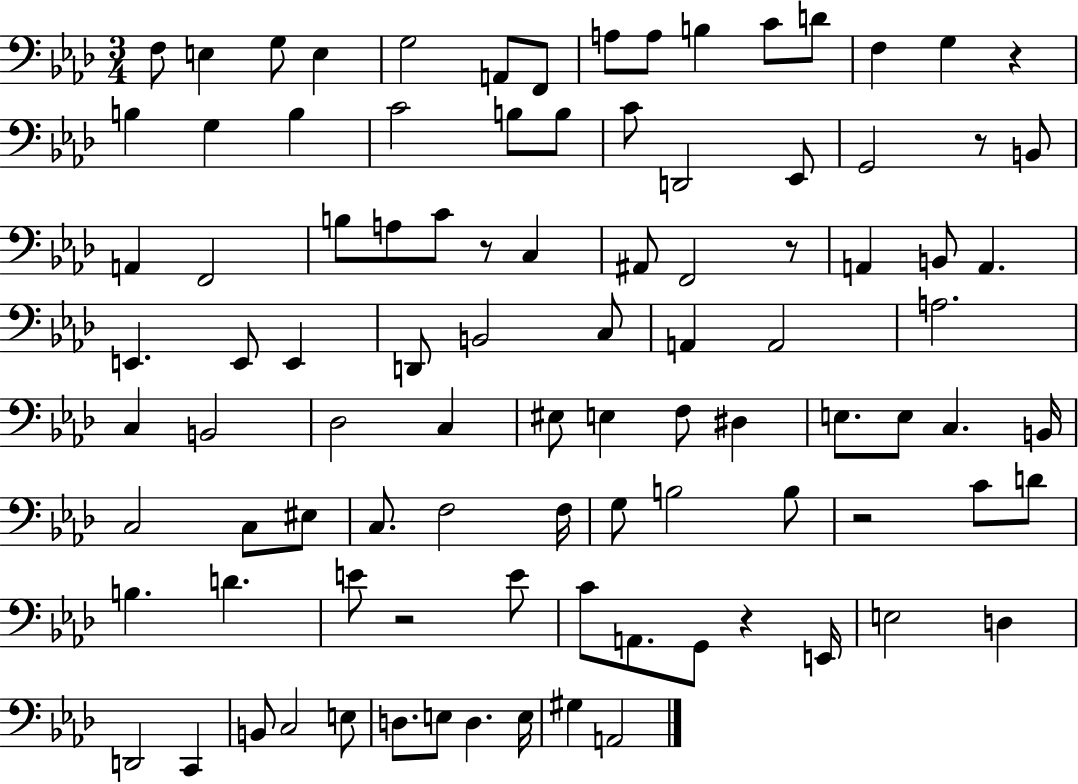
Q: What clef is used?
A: bass